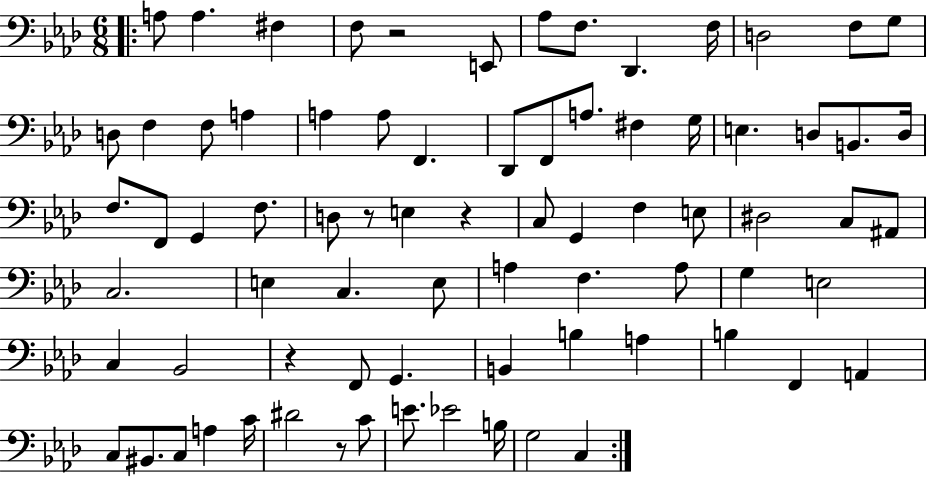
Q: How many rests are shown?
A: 5